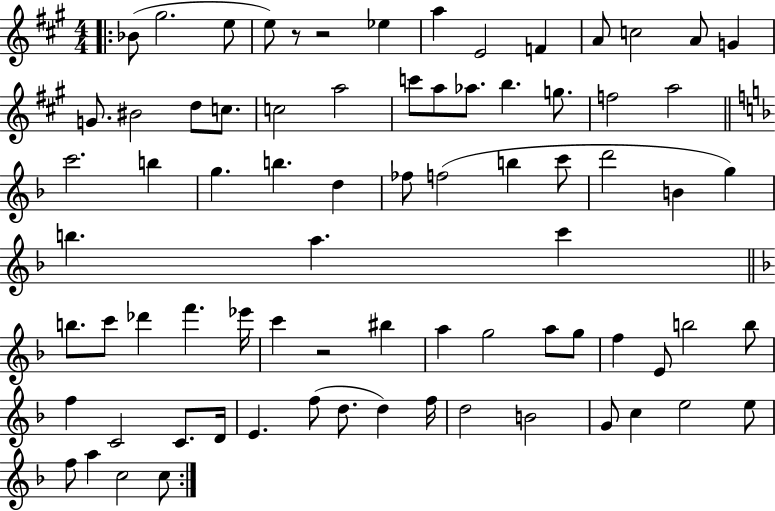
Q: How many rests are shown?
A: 3